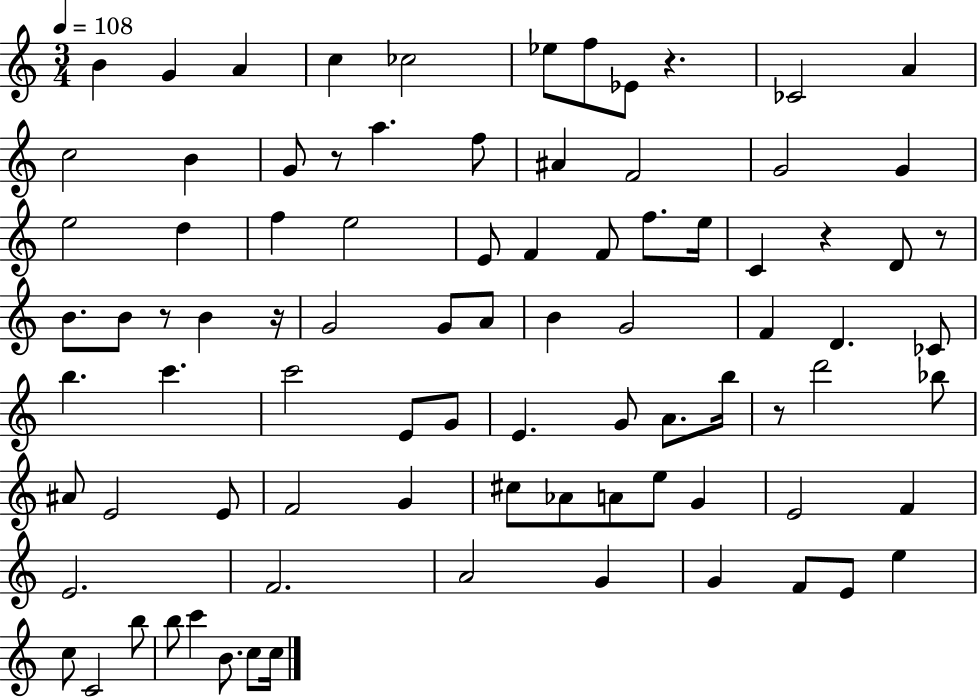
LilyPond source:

{
  \clef treble
  \numericTimeSignature
  \time 3/4
  \key c \major
  \tempo 4 = 108
  b'4 g'4 a'4 | c''4 ces''2 | ees''8 f''8 ees'8 r4. | ces'2 a'4 | \break c''2 b'4 | g'8 r8 a''4. f''8 | ais'4 f'2 | g'2 g'4 | \break e''2 d''4 | f''4 e''2 | e'8 f'4 f'8 f''8. e''16 | c'4 r4 d'8 r8 | \break b'8. b'8 r8 b'4 r16 | g'2 g'8 a'8 | b'4 g'2 | f'4 d'4. ces'8 | \break b''4. c'''4. | c'''2 e'8 g'8 | e'4. g'8 a'8. b''16 | r8 d'''2 bes''8 | \break ais'8 e'2 e'8 | f'2 g'4 | cis''8 aes'8 a'8 e''8 g'4 | e'2 f'4 | \break e'2. | f'2. | a'2 g'4 | g'4 f'8 e'8 e''4 | \break c''8 c'2 b''8 | b''8 c'''4 b'8. c''8 c''16 | \bar "|."
}